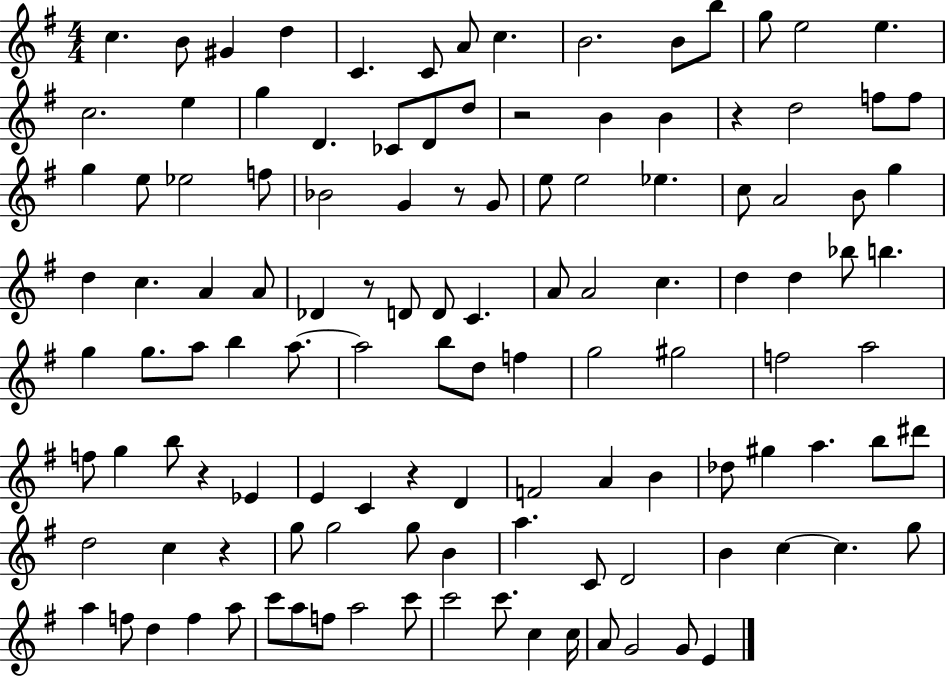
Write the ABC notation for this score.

X:1
T:
M:4/4
L:1/8
K:G
c3 B ^G2 d2 | C3 C A c3 | B6 B b | g e4 e3 |
c6 e2 | g2 D3 _C D d | z4 B2 B2 | z2 d4 =f =f |
g2 e _e4 =f | _B4 G2 z G | e e4 _e3 | c A4 B g2 |
d2 c3 A2 A | _D2 z =D =D C3 | A A4 c3 | d2 d2 _b =b3 |
g2 g3/2 a b2 a3/2- | a4 b d =f2 | g4 ^g4 | =f4 a4 |
=f g2 b z2 _E2 | E2 C2 z2 D2 | =F4 A2 B2 | _d ^g2 a3 b ^d' |
d4 c2 z2 | g g4 g B2 | a3 C D4 | B2 c2- c3 g |
a2 =f d2 =f2 a | c' a =f a4 c' | c'4 c'3/2 c2 c/2 | A G4 G E2 |]